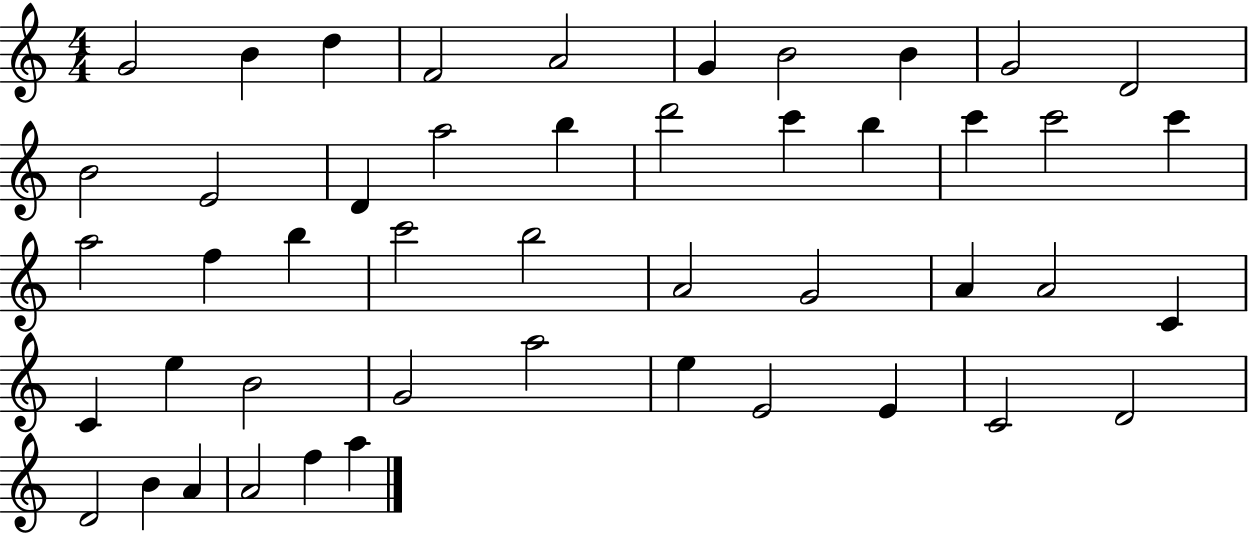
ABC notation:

X:1
T:
M:4/4
L:1/8
K:C
G4 B2 d2 | F4 A4 | G2 B4 B2 | G4 D4 |
B4 E4 | D2 a4 b2 | d'4 c'2 b2 | c'2 c'4 c'2 |
a4 f2 b2 | c'4 b4 | A4 G4 | A2 A4 C2 |
C2 e2 B4 | G4 a4 | e2 E4 E2 | C4 D4 |
D4 B2 A2 | A4 f2 a2 |]